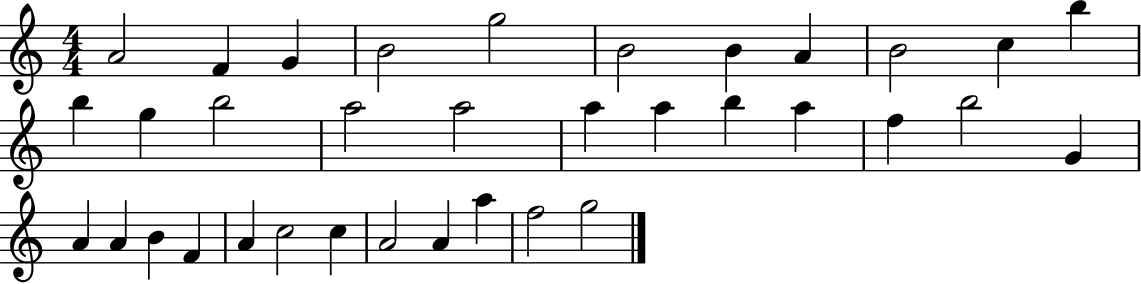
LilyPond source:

{
  \clef treble
  \numericTimeSignature
  \time 4/4
  \key c \major
  a'2 f'4 g'4 | b'2 g''2 | b'2 b'4 a'4 | b'2 c''4 b''4 | \break b''4 g''4 b''2 | a''2 a''2 | a''4 a''4 b''4 a''4 | f''4 b''2 g'4 | \break a'4 a'4 b'4 f'4 | a'4 c''2 c''4 | a'2 a'4 a''4 | f''2 g''2 | \break \bar "|."
}